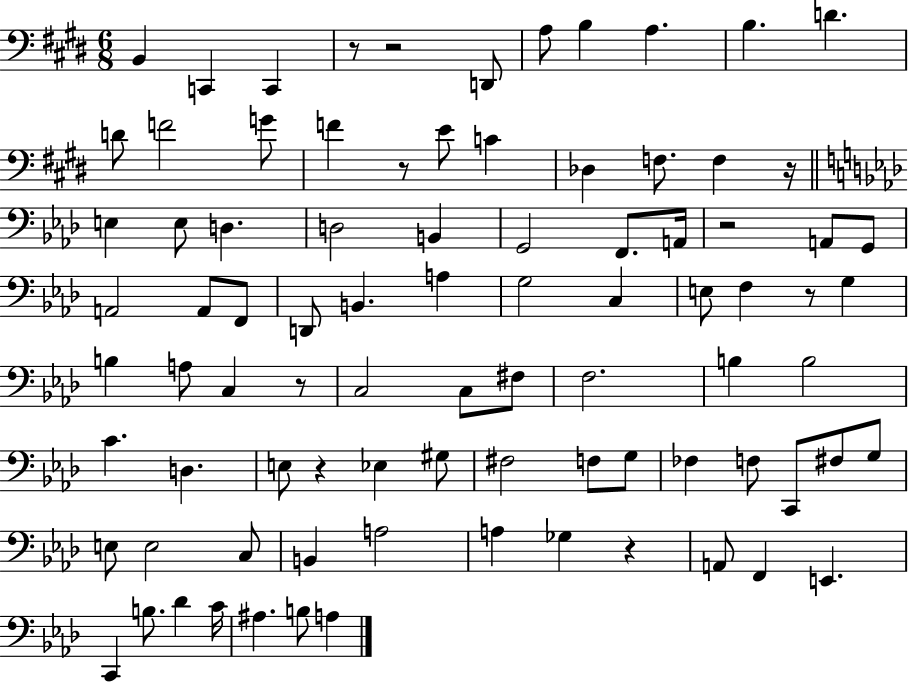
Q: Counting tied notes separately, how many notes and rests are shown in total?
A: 87